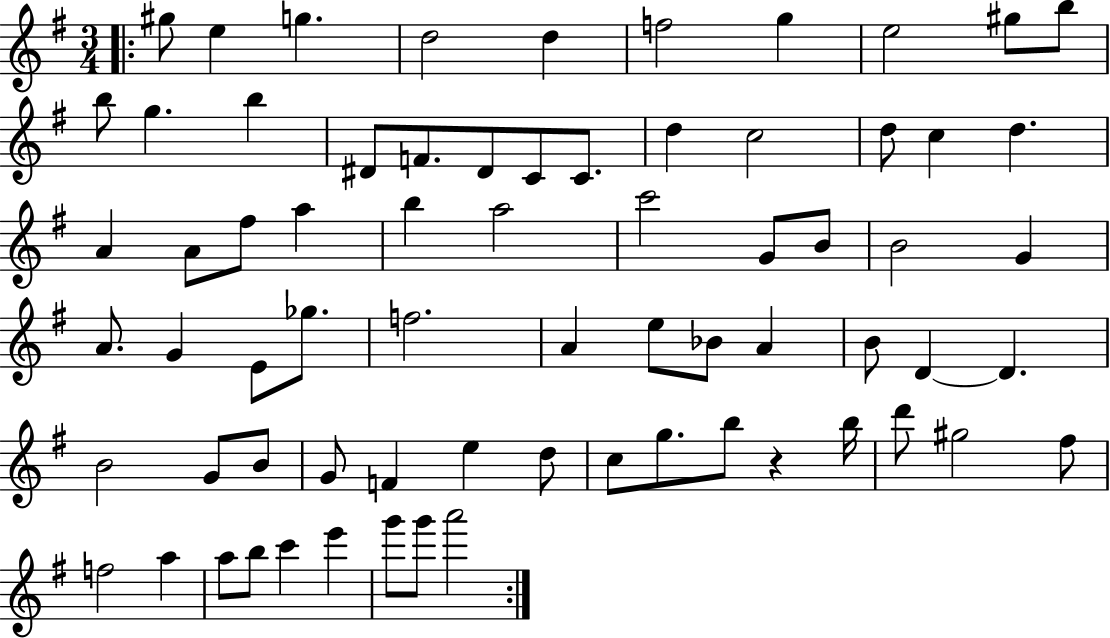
{
  \clef treble
  \numericTimeSignature
  \time 3/4
  \key g \major
  \repeat volta 2 { \bar ".|:" gis''8 e''4 g''4. | d''2 d''4 | f''2 g''4 | e''2 gis''8 b''8 | \break b''8 g''4. b''4 | dis'8 f'8. dis'8 c'8 c'8. | d''4 c''2 | d''8 c''4 d''4. | \break a'4 a'8 fis''8 a''4 | b''4 a''2 | c'''2 g'8 b'8 | b'2 g'4 | \break a'8. g'4 e'8 ges''8. | f''2. | a'4 e''8 bes'8 a'4 | b'8 d'4~ d'4. | \break b'2 g'8 b'8 | g'8 f'4 e''4 d''8 | c''8 g''8. b''8 r4 b''16 | d'''8 gis''2 fis''8 | \break f''2 a''4 | a''8 b''8 c'''4 e'''4 | g'''8 g'''8 a'''2 | }
}